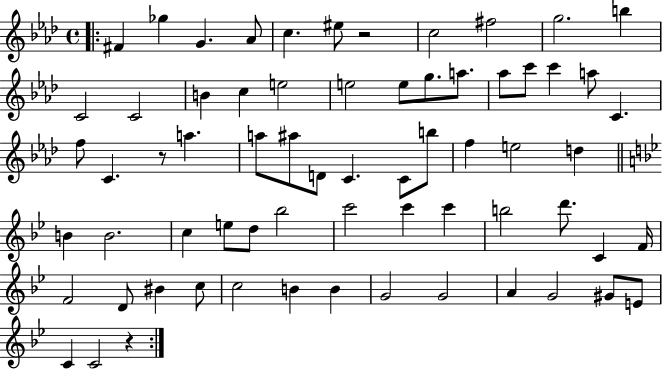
{
  \clef treble
  \time 4/4
  \defaultTimeSignature
  \key aes \major
  \repeat volta 2 { \bar ".|:" fis'4 ges''4 g'4. aes'8 | c''4. eis''8 r2 | c''2 fis''2 | g''2. b''4 | \break c'2 c'2 | b'4 c''4 e''2 | e''2 e''8 g''8. a''8. | aes''8 c'''8 c'''4 a''8 c'4. | \break f''8 c'4. r8 a''4. | a''8 ais''8 d'8 c'4. c'8 b''8 | f''4 e''2 d''4 | \bar "||" \break \key g \minor b'4 b'2. | c''4 e''8 d''8 bes''2 | c'''2 c'''4 c'''4 | b''2 d'''8. c'4 f'16 | \break f'2 d'8 bis'4 c''8 | c''2 b'4 b'4 | g'2 g'2 | a'4 g'2 gis'8 e'8 | \break c'4 c'2 r4 | }
}